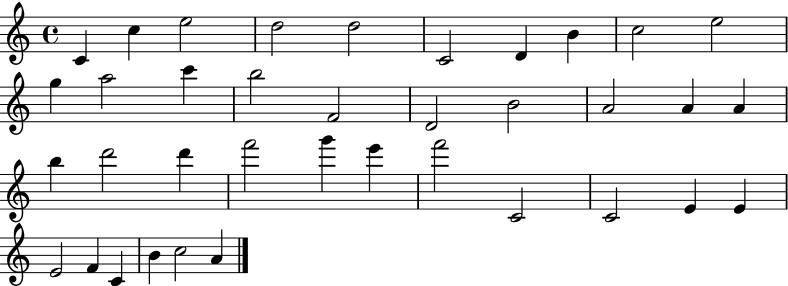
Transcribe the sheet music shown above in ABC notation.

X:1
T:
M:C
L:1/8
K:C
C2 c2 e4 | d4 d4 | C4 D2 B2 | c4 e4 |
g2 a4 c'2 | b4 F4 | D4 B4 | A4 A2 A2 |
b2 d'4 d'2 | f'4 g'2 e'2 | f'4 C4 | C4 E2 E2 |
E4 F2 C2 | B2 c4 A2 |]